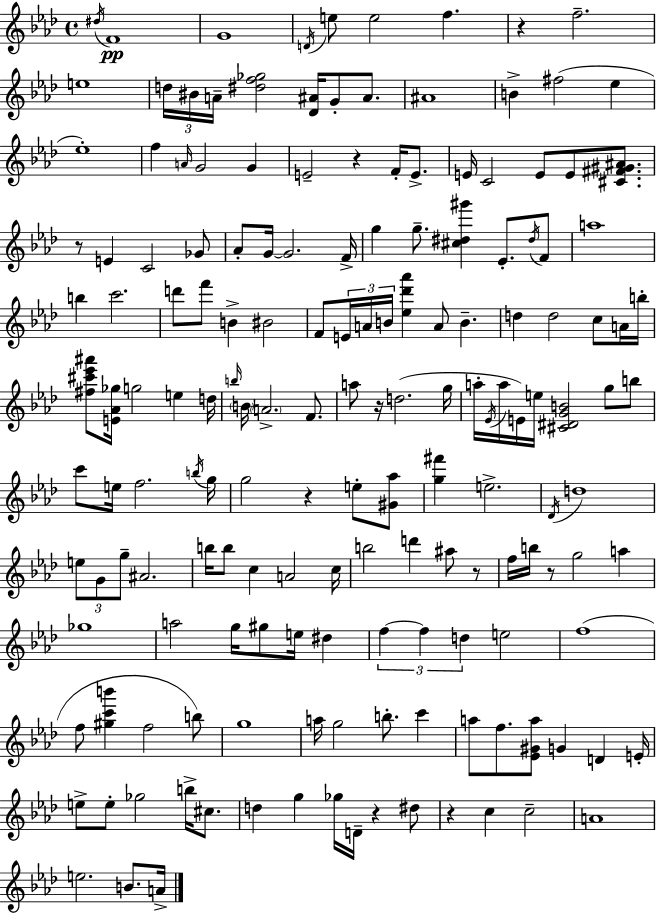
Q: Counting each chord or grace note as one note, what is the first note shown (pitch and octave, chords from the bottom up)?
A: D#5